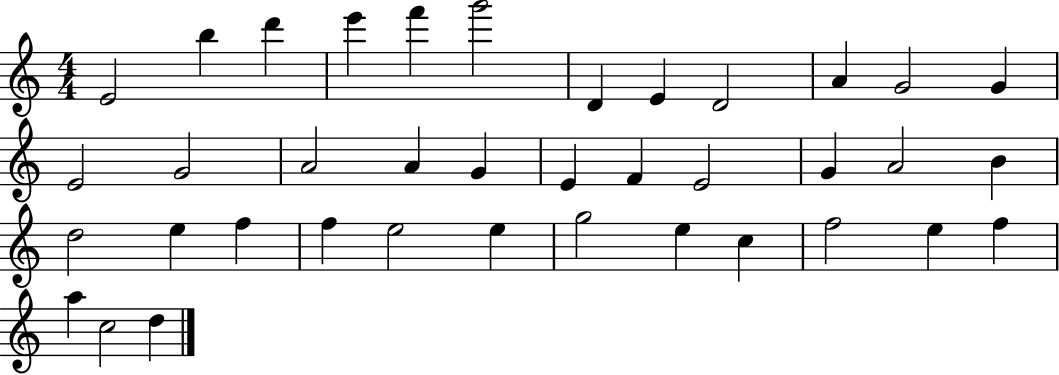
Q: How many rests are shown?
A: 0